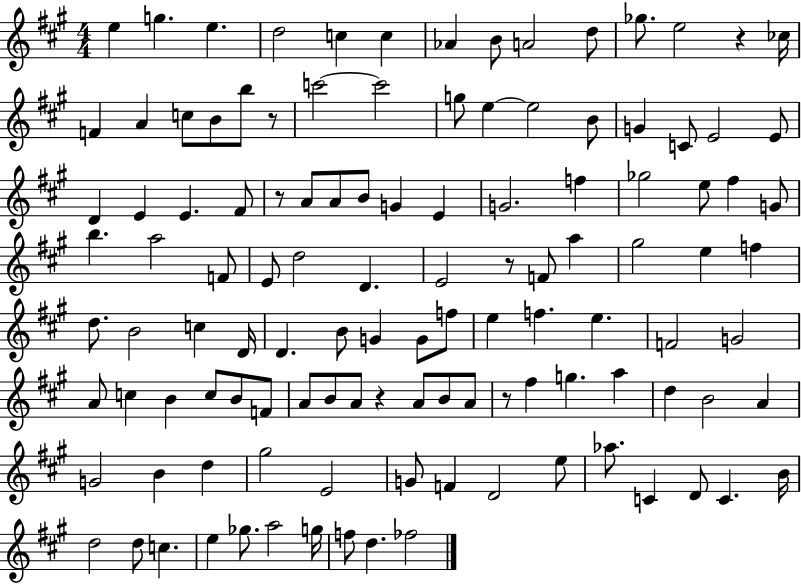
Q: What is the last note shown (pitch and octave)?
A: Fb5